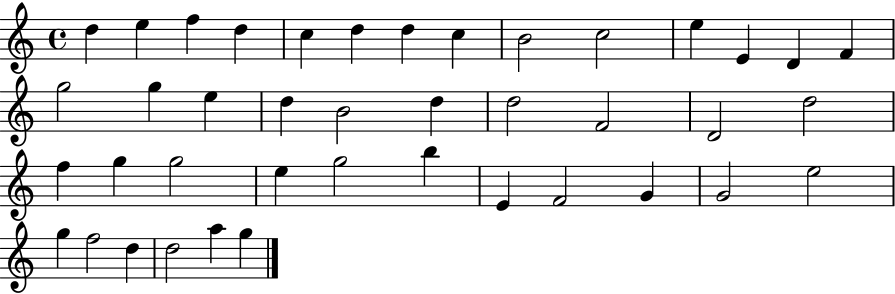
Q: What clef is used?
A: treble